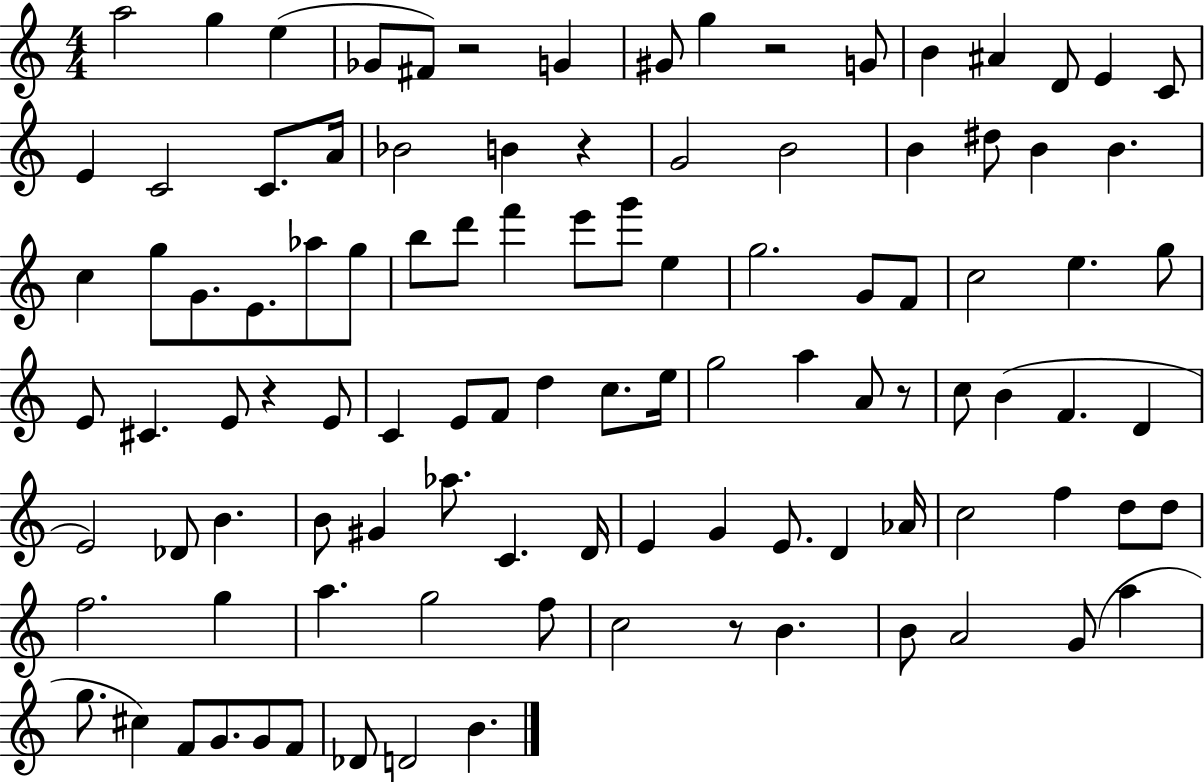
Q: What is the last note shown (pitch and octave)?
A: B4